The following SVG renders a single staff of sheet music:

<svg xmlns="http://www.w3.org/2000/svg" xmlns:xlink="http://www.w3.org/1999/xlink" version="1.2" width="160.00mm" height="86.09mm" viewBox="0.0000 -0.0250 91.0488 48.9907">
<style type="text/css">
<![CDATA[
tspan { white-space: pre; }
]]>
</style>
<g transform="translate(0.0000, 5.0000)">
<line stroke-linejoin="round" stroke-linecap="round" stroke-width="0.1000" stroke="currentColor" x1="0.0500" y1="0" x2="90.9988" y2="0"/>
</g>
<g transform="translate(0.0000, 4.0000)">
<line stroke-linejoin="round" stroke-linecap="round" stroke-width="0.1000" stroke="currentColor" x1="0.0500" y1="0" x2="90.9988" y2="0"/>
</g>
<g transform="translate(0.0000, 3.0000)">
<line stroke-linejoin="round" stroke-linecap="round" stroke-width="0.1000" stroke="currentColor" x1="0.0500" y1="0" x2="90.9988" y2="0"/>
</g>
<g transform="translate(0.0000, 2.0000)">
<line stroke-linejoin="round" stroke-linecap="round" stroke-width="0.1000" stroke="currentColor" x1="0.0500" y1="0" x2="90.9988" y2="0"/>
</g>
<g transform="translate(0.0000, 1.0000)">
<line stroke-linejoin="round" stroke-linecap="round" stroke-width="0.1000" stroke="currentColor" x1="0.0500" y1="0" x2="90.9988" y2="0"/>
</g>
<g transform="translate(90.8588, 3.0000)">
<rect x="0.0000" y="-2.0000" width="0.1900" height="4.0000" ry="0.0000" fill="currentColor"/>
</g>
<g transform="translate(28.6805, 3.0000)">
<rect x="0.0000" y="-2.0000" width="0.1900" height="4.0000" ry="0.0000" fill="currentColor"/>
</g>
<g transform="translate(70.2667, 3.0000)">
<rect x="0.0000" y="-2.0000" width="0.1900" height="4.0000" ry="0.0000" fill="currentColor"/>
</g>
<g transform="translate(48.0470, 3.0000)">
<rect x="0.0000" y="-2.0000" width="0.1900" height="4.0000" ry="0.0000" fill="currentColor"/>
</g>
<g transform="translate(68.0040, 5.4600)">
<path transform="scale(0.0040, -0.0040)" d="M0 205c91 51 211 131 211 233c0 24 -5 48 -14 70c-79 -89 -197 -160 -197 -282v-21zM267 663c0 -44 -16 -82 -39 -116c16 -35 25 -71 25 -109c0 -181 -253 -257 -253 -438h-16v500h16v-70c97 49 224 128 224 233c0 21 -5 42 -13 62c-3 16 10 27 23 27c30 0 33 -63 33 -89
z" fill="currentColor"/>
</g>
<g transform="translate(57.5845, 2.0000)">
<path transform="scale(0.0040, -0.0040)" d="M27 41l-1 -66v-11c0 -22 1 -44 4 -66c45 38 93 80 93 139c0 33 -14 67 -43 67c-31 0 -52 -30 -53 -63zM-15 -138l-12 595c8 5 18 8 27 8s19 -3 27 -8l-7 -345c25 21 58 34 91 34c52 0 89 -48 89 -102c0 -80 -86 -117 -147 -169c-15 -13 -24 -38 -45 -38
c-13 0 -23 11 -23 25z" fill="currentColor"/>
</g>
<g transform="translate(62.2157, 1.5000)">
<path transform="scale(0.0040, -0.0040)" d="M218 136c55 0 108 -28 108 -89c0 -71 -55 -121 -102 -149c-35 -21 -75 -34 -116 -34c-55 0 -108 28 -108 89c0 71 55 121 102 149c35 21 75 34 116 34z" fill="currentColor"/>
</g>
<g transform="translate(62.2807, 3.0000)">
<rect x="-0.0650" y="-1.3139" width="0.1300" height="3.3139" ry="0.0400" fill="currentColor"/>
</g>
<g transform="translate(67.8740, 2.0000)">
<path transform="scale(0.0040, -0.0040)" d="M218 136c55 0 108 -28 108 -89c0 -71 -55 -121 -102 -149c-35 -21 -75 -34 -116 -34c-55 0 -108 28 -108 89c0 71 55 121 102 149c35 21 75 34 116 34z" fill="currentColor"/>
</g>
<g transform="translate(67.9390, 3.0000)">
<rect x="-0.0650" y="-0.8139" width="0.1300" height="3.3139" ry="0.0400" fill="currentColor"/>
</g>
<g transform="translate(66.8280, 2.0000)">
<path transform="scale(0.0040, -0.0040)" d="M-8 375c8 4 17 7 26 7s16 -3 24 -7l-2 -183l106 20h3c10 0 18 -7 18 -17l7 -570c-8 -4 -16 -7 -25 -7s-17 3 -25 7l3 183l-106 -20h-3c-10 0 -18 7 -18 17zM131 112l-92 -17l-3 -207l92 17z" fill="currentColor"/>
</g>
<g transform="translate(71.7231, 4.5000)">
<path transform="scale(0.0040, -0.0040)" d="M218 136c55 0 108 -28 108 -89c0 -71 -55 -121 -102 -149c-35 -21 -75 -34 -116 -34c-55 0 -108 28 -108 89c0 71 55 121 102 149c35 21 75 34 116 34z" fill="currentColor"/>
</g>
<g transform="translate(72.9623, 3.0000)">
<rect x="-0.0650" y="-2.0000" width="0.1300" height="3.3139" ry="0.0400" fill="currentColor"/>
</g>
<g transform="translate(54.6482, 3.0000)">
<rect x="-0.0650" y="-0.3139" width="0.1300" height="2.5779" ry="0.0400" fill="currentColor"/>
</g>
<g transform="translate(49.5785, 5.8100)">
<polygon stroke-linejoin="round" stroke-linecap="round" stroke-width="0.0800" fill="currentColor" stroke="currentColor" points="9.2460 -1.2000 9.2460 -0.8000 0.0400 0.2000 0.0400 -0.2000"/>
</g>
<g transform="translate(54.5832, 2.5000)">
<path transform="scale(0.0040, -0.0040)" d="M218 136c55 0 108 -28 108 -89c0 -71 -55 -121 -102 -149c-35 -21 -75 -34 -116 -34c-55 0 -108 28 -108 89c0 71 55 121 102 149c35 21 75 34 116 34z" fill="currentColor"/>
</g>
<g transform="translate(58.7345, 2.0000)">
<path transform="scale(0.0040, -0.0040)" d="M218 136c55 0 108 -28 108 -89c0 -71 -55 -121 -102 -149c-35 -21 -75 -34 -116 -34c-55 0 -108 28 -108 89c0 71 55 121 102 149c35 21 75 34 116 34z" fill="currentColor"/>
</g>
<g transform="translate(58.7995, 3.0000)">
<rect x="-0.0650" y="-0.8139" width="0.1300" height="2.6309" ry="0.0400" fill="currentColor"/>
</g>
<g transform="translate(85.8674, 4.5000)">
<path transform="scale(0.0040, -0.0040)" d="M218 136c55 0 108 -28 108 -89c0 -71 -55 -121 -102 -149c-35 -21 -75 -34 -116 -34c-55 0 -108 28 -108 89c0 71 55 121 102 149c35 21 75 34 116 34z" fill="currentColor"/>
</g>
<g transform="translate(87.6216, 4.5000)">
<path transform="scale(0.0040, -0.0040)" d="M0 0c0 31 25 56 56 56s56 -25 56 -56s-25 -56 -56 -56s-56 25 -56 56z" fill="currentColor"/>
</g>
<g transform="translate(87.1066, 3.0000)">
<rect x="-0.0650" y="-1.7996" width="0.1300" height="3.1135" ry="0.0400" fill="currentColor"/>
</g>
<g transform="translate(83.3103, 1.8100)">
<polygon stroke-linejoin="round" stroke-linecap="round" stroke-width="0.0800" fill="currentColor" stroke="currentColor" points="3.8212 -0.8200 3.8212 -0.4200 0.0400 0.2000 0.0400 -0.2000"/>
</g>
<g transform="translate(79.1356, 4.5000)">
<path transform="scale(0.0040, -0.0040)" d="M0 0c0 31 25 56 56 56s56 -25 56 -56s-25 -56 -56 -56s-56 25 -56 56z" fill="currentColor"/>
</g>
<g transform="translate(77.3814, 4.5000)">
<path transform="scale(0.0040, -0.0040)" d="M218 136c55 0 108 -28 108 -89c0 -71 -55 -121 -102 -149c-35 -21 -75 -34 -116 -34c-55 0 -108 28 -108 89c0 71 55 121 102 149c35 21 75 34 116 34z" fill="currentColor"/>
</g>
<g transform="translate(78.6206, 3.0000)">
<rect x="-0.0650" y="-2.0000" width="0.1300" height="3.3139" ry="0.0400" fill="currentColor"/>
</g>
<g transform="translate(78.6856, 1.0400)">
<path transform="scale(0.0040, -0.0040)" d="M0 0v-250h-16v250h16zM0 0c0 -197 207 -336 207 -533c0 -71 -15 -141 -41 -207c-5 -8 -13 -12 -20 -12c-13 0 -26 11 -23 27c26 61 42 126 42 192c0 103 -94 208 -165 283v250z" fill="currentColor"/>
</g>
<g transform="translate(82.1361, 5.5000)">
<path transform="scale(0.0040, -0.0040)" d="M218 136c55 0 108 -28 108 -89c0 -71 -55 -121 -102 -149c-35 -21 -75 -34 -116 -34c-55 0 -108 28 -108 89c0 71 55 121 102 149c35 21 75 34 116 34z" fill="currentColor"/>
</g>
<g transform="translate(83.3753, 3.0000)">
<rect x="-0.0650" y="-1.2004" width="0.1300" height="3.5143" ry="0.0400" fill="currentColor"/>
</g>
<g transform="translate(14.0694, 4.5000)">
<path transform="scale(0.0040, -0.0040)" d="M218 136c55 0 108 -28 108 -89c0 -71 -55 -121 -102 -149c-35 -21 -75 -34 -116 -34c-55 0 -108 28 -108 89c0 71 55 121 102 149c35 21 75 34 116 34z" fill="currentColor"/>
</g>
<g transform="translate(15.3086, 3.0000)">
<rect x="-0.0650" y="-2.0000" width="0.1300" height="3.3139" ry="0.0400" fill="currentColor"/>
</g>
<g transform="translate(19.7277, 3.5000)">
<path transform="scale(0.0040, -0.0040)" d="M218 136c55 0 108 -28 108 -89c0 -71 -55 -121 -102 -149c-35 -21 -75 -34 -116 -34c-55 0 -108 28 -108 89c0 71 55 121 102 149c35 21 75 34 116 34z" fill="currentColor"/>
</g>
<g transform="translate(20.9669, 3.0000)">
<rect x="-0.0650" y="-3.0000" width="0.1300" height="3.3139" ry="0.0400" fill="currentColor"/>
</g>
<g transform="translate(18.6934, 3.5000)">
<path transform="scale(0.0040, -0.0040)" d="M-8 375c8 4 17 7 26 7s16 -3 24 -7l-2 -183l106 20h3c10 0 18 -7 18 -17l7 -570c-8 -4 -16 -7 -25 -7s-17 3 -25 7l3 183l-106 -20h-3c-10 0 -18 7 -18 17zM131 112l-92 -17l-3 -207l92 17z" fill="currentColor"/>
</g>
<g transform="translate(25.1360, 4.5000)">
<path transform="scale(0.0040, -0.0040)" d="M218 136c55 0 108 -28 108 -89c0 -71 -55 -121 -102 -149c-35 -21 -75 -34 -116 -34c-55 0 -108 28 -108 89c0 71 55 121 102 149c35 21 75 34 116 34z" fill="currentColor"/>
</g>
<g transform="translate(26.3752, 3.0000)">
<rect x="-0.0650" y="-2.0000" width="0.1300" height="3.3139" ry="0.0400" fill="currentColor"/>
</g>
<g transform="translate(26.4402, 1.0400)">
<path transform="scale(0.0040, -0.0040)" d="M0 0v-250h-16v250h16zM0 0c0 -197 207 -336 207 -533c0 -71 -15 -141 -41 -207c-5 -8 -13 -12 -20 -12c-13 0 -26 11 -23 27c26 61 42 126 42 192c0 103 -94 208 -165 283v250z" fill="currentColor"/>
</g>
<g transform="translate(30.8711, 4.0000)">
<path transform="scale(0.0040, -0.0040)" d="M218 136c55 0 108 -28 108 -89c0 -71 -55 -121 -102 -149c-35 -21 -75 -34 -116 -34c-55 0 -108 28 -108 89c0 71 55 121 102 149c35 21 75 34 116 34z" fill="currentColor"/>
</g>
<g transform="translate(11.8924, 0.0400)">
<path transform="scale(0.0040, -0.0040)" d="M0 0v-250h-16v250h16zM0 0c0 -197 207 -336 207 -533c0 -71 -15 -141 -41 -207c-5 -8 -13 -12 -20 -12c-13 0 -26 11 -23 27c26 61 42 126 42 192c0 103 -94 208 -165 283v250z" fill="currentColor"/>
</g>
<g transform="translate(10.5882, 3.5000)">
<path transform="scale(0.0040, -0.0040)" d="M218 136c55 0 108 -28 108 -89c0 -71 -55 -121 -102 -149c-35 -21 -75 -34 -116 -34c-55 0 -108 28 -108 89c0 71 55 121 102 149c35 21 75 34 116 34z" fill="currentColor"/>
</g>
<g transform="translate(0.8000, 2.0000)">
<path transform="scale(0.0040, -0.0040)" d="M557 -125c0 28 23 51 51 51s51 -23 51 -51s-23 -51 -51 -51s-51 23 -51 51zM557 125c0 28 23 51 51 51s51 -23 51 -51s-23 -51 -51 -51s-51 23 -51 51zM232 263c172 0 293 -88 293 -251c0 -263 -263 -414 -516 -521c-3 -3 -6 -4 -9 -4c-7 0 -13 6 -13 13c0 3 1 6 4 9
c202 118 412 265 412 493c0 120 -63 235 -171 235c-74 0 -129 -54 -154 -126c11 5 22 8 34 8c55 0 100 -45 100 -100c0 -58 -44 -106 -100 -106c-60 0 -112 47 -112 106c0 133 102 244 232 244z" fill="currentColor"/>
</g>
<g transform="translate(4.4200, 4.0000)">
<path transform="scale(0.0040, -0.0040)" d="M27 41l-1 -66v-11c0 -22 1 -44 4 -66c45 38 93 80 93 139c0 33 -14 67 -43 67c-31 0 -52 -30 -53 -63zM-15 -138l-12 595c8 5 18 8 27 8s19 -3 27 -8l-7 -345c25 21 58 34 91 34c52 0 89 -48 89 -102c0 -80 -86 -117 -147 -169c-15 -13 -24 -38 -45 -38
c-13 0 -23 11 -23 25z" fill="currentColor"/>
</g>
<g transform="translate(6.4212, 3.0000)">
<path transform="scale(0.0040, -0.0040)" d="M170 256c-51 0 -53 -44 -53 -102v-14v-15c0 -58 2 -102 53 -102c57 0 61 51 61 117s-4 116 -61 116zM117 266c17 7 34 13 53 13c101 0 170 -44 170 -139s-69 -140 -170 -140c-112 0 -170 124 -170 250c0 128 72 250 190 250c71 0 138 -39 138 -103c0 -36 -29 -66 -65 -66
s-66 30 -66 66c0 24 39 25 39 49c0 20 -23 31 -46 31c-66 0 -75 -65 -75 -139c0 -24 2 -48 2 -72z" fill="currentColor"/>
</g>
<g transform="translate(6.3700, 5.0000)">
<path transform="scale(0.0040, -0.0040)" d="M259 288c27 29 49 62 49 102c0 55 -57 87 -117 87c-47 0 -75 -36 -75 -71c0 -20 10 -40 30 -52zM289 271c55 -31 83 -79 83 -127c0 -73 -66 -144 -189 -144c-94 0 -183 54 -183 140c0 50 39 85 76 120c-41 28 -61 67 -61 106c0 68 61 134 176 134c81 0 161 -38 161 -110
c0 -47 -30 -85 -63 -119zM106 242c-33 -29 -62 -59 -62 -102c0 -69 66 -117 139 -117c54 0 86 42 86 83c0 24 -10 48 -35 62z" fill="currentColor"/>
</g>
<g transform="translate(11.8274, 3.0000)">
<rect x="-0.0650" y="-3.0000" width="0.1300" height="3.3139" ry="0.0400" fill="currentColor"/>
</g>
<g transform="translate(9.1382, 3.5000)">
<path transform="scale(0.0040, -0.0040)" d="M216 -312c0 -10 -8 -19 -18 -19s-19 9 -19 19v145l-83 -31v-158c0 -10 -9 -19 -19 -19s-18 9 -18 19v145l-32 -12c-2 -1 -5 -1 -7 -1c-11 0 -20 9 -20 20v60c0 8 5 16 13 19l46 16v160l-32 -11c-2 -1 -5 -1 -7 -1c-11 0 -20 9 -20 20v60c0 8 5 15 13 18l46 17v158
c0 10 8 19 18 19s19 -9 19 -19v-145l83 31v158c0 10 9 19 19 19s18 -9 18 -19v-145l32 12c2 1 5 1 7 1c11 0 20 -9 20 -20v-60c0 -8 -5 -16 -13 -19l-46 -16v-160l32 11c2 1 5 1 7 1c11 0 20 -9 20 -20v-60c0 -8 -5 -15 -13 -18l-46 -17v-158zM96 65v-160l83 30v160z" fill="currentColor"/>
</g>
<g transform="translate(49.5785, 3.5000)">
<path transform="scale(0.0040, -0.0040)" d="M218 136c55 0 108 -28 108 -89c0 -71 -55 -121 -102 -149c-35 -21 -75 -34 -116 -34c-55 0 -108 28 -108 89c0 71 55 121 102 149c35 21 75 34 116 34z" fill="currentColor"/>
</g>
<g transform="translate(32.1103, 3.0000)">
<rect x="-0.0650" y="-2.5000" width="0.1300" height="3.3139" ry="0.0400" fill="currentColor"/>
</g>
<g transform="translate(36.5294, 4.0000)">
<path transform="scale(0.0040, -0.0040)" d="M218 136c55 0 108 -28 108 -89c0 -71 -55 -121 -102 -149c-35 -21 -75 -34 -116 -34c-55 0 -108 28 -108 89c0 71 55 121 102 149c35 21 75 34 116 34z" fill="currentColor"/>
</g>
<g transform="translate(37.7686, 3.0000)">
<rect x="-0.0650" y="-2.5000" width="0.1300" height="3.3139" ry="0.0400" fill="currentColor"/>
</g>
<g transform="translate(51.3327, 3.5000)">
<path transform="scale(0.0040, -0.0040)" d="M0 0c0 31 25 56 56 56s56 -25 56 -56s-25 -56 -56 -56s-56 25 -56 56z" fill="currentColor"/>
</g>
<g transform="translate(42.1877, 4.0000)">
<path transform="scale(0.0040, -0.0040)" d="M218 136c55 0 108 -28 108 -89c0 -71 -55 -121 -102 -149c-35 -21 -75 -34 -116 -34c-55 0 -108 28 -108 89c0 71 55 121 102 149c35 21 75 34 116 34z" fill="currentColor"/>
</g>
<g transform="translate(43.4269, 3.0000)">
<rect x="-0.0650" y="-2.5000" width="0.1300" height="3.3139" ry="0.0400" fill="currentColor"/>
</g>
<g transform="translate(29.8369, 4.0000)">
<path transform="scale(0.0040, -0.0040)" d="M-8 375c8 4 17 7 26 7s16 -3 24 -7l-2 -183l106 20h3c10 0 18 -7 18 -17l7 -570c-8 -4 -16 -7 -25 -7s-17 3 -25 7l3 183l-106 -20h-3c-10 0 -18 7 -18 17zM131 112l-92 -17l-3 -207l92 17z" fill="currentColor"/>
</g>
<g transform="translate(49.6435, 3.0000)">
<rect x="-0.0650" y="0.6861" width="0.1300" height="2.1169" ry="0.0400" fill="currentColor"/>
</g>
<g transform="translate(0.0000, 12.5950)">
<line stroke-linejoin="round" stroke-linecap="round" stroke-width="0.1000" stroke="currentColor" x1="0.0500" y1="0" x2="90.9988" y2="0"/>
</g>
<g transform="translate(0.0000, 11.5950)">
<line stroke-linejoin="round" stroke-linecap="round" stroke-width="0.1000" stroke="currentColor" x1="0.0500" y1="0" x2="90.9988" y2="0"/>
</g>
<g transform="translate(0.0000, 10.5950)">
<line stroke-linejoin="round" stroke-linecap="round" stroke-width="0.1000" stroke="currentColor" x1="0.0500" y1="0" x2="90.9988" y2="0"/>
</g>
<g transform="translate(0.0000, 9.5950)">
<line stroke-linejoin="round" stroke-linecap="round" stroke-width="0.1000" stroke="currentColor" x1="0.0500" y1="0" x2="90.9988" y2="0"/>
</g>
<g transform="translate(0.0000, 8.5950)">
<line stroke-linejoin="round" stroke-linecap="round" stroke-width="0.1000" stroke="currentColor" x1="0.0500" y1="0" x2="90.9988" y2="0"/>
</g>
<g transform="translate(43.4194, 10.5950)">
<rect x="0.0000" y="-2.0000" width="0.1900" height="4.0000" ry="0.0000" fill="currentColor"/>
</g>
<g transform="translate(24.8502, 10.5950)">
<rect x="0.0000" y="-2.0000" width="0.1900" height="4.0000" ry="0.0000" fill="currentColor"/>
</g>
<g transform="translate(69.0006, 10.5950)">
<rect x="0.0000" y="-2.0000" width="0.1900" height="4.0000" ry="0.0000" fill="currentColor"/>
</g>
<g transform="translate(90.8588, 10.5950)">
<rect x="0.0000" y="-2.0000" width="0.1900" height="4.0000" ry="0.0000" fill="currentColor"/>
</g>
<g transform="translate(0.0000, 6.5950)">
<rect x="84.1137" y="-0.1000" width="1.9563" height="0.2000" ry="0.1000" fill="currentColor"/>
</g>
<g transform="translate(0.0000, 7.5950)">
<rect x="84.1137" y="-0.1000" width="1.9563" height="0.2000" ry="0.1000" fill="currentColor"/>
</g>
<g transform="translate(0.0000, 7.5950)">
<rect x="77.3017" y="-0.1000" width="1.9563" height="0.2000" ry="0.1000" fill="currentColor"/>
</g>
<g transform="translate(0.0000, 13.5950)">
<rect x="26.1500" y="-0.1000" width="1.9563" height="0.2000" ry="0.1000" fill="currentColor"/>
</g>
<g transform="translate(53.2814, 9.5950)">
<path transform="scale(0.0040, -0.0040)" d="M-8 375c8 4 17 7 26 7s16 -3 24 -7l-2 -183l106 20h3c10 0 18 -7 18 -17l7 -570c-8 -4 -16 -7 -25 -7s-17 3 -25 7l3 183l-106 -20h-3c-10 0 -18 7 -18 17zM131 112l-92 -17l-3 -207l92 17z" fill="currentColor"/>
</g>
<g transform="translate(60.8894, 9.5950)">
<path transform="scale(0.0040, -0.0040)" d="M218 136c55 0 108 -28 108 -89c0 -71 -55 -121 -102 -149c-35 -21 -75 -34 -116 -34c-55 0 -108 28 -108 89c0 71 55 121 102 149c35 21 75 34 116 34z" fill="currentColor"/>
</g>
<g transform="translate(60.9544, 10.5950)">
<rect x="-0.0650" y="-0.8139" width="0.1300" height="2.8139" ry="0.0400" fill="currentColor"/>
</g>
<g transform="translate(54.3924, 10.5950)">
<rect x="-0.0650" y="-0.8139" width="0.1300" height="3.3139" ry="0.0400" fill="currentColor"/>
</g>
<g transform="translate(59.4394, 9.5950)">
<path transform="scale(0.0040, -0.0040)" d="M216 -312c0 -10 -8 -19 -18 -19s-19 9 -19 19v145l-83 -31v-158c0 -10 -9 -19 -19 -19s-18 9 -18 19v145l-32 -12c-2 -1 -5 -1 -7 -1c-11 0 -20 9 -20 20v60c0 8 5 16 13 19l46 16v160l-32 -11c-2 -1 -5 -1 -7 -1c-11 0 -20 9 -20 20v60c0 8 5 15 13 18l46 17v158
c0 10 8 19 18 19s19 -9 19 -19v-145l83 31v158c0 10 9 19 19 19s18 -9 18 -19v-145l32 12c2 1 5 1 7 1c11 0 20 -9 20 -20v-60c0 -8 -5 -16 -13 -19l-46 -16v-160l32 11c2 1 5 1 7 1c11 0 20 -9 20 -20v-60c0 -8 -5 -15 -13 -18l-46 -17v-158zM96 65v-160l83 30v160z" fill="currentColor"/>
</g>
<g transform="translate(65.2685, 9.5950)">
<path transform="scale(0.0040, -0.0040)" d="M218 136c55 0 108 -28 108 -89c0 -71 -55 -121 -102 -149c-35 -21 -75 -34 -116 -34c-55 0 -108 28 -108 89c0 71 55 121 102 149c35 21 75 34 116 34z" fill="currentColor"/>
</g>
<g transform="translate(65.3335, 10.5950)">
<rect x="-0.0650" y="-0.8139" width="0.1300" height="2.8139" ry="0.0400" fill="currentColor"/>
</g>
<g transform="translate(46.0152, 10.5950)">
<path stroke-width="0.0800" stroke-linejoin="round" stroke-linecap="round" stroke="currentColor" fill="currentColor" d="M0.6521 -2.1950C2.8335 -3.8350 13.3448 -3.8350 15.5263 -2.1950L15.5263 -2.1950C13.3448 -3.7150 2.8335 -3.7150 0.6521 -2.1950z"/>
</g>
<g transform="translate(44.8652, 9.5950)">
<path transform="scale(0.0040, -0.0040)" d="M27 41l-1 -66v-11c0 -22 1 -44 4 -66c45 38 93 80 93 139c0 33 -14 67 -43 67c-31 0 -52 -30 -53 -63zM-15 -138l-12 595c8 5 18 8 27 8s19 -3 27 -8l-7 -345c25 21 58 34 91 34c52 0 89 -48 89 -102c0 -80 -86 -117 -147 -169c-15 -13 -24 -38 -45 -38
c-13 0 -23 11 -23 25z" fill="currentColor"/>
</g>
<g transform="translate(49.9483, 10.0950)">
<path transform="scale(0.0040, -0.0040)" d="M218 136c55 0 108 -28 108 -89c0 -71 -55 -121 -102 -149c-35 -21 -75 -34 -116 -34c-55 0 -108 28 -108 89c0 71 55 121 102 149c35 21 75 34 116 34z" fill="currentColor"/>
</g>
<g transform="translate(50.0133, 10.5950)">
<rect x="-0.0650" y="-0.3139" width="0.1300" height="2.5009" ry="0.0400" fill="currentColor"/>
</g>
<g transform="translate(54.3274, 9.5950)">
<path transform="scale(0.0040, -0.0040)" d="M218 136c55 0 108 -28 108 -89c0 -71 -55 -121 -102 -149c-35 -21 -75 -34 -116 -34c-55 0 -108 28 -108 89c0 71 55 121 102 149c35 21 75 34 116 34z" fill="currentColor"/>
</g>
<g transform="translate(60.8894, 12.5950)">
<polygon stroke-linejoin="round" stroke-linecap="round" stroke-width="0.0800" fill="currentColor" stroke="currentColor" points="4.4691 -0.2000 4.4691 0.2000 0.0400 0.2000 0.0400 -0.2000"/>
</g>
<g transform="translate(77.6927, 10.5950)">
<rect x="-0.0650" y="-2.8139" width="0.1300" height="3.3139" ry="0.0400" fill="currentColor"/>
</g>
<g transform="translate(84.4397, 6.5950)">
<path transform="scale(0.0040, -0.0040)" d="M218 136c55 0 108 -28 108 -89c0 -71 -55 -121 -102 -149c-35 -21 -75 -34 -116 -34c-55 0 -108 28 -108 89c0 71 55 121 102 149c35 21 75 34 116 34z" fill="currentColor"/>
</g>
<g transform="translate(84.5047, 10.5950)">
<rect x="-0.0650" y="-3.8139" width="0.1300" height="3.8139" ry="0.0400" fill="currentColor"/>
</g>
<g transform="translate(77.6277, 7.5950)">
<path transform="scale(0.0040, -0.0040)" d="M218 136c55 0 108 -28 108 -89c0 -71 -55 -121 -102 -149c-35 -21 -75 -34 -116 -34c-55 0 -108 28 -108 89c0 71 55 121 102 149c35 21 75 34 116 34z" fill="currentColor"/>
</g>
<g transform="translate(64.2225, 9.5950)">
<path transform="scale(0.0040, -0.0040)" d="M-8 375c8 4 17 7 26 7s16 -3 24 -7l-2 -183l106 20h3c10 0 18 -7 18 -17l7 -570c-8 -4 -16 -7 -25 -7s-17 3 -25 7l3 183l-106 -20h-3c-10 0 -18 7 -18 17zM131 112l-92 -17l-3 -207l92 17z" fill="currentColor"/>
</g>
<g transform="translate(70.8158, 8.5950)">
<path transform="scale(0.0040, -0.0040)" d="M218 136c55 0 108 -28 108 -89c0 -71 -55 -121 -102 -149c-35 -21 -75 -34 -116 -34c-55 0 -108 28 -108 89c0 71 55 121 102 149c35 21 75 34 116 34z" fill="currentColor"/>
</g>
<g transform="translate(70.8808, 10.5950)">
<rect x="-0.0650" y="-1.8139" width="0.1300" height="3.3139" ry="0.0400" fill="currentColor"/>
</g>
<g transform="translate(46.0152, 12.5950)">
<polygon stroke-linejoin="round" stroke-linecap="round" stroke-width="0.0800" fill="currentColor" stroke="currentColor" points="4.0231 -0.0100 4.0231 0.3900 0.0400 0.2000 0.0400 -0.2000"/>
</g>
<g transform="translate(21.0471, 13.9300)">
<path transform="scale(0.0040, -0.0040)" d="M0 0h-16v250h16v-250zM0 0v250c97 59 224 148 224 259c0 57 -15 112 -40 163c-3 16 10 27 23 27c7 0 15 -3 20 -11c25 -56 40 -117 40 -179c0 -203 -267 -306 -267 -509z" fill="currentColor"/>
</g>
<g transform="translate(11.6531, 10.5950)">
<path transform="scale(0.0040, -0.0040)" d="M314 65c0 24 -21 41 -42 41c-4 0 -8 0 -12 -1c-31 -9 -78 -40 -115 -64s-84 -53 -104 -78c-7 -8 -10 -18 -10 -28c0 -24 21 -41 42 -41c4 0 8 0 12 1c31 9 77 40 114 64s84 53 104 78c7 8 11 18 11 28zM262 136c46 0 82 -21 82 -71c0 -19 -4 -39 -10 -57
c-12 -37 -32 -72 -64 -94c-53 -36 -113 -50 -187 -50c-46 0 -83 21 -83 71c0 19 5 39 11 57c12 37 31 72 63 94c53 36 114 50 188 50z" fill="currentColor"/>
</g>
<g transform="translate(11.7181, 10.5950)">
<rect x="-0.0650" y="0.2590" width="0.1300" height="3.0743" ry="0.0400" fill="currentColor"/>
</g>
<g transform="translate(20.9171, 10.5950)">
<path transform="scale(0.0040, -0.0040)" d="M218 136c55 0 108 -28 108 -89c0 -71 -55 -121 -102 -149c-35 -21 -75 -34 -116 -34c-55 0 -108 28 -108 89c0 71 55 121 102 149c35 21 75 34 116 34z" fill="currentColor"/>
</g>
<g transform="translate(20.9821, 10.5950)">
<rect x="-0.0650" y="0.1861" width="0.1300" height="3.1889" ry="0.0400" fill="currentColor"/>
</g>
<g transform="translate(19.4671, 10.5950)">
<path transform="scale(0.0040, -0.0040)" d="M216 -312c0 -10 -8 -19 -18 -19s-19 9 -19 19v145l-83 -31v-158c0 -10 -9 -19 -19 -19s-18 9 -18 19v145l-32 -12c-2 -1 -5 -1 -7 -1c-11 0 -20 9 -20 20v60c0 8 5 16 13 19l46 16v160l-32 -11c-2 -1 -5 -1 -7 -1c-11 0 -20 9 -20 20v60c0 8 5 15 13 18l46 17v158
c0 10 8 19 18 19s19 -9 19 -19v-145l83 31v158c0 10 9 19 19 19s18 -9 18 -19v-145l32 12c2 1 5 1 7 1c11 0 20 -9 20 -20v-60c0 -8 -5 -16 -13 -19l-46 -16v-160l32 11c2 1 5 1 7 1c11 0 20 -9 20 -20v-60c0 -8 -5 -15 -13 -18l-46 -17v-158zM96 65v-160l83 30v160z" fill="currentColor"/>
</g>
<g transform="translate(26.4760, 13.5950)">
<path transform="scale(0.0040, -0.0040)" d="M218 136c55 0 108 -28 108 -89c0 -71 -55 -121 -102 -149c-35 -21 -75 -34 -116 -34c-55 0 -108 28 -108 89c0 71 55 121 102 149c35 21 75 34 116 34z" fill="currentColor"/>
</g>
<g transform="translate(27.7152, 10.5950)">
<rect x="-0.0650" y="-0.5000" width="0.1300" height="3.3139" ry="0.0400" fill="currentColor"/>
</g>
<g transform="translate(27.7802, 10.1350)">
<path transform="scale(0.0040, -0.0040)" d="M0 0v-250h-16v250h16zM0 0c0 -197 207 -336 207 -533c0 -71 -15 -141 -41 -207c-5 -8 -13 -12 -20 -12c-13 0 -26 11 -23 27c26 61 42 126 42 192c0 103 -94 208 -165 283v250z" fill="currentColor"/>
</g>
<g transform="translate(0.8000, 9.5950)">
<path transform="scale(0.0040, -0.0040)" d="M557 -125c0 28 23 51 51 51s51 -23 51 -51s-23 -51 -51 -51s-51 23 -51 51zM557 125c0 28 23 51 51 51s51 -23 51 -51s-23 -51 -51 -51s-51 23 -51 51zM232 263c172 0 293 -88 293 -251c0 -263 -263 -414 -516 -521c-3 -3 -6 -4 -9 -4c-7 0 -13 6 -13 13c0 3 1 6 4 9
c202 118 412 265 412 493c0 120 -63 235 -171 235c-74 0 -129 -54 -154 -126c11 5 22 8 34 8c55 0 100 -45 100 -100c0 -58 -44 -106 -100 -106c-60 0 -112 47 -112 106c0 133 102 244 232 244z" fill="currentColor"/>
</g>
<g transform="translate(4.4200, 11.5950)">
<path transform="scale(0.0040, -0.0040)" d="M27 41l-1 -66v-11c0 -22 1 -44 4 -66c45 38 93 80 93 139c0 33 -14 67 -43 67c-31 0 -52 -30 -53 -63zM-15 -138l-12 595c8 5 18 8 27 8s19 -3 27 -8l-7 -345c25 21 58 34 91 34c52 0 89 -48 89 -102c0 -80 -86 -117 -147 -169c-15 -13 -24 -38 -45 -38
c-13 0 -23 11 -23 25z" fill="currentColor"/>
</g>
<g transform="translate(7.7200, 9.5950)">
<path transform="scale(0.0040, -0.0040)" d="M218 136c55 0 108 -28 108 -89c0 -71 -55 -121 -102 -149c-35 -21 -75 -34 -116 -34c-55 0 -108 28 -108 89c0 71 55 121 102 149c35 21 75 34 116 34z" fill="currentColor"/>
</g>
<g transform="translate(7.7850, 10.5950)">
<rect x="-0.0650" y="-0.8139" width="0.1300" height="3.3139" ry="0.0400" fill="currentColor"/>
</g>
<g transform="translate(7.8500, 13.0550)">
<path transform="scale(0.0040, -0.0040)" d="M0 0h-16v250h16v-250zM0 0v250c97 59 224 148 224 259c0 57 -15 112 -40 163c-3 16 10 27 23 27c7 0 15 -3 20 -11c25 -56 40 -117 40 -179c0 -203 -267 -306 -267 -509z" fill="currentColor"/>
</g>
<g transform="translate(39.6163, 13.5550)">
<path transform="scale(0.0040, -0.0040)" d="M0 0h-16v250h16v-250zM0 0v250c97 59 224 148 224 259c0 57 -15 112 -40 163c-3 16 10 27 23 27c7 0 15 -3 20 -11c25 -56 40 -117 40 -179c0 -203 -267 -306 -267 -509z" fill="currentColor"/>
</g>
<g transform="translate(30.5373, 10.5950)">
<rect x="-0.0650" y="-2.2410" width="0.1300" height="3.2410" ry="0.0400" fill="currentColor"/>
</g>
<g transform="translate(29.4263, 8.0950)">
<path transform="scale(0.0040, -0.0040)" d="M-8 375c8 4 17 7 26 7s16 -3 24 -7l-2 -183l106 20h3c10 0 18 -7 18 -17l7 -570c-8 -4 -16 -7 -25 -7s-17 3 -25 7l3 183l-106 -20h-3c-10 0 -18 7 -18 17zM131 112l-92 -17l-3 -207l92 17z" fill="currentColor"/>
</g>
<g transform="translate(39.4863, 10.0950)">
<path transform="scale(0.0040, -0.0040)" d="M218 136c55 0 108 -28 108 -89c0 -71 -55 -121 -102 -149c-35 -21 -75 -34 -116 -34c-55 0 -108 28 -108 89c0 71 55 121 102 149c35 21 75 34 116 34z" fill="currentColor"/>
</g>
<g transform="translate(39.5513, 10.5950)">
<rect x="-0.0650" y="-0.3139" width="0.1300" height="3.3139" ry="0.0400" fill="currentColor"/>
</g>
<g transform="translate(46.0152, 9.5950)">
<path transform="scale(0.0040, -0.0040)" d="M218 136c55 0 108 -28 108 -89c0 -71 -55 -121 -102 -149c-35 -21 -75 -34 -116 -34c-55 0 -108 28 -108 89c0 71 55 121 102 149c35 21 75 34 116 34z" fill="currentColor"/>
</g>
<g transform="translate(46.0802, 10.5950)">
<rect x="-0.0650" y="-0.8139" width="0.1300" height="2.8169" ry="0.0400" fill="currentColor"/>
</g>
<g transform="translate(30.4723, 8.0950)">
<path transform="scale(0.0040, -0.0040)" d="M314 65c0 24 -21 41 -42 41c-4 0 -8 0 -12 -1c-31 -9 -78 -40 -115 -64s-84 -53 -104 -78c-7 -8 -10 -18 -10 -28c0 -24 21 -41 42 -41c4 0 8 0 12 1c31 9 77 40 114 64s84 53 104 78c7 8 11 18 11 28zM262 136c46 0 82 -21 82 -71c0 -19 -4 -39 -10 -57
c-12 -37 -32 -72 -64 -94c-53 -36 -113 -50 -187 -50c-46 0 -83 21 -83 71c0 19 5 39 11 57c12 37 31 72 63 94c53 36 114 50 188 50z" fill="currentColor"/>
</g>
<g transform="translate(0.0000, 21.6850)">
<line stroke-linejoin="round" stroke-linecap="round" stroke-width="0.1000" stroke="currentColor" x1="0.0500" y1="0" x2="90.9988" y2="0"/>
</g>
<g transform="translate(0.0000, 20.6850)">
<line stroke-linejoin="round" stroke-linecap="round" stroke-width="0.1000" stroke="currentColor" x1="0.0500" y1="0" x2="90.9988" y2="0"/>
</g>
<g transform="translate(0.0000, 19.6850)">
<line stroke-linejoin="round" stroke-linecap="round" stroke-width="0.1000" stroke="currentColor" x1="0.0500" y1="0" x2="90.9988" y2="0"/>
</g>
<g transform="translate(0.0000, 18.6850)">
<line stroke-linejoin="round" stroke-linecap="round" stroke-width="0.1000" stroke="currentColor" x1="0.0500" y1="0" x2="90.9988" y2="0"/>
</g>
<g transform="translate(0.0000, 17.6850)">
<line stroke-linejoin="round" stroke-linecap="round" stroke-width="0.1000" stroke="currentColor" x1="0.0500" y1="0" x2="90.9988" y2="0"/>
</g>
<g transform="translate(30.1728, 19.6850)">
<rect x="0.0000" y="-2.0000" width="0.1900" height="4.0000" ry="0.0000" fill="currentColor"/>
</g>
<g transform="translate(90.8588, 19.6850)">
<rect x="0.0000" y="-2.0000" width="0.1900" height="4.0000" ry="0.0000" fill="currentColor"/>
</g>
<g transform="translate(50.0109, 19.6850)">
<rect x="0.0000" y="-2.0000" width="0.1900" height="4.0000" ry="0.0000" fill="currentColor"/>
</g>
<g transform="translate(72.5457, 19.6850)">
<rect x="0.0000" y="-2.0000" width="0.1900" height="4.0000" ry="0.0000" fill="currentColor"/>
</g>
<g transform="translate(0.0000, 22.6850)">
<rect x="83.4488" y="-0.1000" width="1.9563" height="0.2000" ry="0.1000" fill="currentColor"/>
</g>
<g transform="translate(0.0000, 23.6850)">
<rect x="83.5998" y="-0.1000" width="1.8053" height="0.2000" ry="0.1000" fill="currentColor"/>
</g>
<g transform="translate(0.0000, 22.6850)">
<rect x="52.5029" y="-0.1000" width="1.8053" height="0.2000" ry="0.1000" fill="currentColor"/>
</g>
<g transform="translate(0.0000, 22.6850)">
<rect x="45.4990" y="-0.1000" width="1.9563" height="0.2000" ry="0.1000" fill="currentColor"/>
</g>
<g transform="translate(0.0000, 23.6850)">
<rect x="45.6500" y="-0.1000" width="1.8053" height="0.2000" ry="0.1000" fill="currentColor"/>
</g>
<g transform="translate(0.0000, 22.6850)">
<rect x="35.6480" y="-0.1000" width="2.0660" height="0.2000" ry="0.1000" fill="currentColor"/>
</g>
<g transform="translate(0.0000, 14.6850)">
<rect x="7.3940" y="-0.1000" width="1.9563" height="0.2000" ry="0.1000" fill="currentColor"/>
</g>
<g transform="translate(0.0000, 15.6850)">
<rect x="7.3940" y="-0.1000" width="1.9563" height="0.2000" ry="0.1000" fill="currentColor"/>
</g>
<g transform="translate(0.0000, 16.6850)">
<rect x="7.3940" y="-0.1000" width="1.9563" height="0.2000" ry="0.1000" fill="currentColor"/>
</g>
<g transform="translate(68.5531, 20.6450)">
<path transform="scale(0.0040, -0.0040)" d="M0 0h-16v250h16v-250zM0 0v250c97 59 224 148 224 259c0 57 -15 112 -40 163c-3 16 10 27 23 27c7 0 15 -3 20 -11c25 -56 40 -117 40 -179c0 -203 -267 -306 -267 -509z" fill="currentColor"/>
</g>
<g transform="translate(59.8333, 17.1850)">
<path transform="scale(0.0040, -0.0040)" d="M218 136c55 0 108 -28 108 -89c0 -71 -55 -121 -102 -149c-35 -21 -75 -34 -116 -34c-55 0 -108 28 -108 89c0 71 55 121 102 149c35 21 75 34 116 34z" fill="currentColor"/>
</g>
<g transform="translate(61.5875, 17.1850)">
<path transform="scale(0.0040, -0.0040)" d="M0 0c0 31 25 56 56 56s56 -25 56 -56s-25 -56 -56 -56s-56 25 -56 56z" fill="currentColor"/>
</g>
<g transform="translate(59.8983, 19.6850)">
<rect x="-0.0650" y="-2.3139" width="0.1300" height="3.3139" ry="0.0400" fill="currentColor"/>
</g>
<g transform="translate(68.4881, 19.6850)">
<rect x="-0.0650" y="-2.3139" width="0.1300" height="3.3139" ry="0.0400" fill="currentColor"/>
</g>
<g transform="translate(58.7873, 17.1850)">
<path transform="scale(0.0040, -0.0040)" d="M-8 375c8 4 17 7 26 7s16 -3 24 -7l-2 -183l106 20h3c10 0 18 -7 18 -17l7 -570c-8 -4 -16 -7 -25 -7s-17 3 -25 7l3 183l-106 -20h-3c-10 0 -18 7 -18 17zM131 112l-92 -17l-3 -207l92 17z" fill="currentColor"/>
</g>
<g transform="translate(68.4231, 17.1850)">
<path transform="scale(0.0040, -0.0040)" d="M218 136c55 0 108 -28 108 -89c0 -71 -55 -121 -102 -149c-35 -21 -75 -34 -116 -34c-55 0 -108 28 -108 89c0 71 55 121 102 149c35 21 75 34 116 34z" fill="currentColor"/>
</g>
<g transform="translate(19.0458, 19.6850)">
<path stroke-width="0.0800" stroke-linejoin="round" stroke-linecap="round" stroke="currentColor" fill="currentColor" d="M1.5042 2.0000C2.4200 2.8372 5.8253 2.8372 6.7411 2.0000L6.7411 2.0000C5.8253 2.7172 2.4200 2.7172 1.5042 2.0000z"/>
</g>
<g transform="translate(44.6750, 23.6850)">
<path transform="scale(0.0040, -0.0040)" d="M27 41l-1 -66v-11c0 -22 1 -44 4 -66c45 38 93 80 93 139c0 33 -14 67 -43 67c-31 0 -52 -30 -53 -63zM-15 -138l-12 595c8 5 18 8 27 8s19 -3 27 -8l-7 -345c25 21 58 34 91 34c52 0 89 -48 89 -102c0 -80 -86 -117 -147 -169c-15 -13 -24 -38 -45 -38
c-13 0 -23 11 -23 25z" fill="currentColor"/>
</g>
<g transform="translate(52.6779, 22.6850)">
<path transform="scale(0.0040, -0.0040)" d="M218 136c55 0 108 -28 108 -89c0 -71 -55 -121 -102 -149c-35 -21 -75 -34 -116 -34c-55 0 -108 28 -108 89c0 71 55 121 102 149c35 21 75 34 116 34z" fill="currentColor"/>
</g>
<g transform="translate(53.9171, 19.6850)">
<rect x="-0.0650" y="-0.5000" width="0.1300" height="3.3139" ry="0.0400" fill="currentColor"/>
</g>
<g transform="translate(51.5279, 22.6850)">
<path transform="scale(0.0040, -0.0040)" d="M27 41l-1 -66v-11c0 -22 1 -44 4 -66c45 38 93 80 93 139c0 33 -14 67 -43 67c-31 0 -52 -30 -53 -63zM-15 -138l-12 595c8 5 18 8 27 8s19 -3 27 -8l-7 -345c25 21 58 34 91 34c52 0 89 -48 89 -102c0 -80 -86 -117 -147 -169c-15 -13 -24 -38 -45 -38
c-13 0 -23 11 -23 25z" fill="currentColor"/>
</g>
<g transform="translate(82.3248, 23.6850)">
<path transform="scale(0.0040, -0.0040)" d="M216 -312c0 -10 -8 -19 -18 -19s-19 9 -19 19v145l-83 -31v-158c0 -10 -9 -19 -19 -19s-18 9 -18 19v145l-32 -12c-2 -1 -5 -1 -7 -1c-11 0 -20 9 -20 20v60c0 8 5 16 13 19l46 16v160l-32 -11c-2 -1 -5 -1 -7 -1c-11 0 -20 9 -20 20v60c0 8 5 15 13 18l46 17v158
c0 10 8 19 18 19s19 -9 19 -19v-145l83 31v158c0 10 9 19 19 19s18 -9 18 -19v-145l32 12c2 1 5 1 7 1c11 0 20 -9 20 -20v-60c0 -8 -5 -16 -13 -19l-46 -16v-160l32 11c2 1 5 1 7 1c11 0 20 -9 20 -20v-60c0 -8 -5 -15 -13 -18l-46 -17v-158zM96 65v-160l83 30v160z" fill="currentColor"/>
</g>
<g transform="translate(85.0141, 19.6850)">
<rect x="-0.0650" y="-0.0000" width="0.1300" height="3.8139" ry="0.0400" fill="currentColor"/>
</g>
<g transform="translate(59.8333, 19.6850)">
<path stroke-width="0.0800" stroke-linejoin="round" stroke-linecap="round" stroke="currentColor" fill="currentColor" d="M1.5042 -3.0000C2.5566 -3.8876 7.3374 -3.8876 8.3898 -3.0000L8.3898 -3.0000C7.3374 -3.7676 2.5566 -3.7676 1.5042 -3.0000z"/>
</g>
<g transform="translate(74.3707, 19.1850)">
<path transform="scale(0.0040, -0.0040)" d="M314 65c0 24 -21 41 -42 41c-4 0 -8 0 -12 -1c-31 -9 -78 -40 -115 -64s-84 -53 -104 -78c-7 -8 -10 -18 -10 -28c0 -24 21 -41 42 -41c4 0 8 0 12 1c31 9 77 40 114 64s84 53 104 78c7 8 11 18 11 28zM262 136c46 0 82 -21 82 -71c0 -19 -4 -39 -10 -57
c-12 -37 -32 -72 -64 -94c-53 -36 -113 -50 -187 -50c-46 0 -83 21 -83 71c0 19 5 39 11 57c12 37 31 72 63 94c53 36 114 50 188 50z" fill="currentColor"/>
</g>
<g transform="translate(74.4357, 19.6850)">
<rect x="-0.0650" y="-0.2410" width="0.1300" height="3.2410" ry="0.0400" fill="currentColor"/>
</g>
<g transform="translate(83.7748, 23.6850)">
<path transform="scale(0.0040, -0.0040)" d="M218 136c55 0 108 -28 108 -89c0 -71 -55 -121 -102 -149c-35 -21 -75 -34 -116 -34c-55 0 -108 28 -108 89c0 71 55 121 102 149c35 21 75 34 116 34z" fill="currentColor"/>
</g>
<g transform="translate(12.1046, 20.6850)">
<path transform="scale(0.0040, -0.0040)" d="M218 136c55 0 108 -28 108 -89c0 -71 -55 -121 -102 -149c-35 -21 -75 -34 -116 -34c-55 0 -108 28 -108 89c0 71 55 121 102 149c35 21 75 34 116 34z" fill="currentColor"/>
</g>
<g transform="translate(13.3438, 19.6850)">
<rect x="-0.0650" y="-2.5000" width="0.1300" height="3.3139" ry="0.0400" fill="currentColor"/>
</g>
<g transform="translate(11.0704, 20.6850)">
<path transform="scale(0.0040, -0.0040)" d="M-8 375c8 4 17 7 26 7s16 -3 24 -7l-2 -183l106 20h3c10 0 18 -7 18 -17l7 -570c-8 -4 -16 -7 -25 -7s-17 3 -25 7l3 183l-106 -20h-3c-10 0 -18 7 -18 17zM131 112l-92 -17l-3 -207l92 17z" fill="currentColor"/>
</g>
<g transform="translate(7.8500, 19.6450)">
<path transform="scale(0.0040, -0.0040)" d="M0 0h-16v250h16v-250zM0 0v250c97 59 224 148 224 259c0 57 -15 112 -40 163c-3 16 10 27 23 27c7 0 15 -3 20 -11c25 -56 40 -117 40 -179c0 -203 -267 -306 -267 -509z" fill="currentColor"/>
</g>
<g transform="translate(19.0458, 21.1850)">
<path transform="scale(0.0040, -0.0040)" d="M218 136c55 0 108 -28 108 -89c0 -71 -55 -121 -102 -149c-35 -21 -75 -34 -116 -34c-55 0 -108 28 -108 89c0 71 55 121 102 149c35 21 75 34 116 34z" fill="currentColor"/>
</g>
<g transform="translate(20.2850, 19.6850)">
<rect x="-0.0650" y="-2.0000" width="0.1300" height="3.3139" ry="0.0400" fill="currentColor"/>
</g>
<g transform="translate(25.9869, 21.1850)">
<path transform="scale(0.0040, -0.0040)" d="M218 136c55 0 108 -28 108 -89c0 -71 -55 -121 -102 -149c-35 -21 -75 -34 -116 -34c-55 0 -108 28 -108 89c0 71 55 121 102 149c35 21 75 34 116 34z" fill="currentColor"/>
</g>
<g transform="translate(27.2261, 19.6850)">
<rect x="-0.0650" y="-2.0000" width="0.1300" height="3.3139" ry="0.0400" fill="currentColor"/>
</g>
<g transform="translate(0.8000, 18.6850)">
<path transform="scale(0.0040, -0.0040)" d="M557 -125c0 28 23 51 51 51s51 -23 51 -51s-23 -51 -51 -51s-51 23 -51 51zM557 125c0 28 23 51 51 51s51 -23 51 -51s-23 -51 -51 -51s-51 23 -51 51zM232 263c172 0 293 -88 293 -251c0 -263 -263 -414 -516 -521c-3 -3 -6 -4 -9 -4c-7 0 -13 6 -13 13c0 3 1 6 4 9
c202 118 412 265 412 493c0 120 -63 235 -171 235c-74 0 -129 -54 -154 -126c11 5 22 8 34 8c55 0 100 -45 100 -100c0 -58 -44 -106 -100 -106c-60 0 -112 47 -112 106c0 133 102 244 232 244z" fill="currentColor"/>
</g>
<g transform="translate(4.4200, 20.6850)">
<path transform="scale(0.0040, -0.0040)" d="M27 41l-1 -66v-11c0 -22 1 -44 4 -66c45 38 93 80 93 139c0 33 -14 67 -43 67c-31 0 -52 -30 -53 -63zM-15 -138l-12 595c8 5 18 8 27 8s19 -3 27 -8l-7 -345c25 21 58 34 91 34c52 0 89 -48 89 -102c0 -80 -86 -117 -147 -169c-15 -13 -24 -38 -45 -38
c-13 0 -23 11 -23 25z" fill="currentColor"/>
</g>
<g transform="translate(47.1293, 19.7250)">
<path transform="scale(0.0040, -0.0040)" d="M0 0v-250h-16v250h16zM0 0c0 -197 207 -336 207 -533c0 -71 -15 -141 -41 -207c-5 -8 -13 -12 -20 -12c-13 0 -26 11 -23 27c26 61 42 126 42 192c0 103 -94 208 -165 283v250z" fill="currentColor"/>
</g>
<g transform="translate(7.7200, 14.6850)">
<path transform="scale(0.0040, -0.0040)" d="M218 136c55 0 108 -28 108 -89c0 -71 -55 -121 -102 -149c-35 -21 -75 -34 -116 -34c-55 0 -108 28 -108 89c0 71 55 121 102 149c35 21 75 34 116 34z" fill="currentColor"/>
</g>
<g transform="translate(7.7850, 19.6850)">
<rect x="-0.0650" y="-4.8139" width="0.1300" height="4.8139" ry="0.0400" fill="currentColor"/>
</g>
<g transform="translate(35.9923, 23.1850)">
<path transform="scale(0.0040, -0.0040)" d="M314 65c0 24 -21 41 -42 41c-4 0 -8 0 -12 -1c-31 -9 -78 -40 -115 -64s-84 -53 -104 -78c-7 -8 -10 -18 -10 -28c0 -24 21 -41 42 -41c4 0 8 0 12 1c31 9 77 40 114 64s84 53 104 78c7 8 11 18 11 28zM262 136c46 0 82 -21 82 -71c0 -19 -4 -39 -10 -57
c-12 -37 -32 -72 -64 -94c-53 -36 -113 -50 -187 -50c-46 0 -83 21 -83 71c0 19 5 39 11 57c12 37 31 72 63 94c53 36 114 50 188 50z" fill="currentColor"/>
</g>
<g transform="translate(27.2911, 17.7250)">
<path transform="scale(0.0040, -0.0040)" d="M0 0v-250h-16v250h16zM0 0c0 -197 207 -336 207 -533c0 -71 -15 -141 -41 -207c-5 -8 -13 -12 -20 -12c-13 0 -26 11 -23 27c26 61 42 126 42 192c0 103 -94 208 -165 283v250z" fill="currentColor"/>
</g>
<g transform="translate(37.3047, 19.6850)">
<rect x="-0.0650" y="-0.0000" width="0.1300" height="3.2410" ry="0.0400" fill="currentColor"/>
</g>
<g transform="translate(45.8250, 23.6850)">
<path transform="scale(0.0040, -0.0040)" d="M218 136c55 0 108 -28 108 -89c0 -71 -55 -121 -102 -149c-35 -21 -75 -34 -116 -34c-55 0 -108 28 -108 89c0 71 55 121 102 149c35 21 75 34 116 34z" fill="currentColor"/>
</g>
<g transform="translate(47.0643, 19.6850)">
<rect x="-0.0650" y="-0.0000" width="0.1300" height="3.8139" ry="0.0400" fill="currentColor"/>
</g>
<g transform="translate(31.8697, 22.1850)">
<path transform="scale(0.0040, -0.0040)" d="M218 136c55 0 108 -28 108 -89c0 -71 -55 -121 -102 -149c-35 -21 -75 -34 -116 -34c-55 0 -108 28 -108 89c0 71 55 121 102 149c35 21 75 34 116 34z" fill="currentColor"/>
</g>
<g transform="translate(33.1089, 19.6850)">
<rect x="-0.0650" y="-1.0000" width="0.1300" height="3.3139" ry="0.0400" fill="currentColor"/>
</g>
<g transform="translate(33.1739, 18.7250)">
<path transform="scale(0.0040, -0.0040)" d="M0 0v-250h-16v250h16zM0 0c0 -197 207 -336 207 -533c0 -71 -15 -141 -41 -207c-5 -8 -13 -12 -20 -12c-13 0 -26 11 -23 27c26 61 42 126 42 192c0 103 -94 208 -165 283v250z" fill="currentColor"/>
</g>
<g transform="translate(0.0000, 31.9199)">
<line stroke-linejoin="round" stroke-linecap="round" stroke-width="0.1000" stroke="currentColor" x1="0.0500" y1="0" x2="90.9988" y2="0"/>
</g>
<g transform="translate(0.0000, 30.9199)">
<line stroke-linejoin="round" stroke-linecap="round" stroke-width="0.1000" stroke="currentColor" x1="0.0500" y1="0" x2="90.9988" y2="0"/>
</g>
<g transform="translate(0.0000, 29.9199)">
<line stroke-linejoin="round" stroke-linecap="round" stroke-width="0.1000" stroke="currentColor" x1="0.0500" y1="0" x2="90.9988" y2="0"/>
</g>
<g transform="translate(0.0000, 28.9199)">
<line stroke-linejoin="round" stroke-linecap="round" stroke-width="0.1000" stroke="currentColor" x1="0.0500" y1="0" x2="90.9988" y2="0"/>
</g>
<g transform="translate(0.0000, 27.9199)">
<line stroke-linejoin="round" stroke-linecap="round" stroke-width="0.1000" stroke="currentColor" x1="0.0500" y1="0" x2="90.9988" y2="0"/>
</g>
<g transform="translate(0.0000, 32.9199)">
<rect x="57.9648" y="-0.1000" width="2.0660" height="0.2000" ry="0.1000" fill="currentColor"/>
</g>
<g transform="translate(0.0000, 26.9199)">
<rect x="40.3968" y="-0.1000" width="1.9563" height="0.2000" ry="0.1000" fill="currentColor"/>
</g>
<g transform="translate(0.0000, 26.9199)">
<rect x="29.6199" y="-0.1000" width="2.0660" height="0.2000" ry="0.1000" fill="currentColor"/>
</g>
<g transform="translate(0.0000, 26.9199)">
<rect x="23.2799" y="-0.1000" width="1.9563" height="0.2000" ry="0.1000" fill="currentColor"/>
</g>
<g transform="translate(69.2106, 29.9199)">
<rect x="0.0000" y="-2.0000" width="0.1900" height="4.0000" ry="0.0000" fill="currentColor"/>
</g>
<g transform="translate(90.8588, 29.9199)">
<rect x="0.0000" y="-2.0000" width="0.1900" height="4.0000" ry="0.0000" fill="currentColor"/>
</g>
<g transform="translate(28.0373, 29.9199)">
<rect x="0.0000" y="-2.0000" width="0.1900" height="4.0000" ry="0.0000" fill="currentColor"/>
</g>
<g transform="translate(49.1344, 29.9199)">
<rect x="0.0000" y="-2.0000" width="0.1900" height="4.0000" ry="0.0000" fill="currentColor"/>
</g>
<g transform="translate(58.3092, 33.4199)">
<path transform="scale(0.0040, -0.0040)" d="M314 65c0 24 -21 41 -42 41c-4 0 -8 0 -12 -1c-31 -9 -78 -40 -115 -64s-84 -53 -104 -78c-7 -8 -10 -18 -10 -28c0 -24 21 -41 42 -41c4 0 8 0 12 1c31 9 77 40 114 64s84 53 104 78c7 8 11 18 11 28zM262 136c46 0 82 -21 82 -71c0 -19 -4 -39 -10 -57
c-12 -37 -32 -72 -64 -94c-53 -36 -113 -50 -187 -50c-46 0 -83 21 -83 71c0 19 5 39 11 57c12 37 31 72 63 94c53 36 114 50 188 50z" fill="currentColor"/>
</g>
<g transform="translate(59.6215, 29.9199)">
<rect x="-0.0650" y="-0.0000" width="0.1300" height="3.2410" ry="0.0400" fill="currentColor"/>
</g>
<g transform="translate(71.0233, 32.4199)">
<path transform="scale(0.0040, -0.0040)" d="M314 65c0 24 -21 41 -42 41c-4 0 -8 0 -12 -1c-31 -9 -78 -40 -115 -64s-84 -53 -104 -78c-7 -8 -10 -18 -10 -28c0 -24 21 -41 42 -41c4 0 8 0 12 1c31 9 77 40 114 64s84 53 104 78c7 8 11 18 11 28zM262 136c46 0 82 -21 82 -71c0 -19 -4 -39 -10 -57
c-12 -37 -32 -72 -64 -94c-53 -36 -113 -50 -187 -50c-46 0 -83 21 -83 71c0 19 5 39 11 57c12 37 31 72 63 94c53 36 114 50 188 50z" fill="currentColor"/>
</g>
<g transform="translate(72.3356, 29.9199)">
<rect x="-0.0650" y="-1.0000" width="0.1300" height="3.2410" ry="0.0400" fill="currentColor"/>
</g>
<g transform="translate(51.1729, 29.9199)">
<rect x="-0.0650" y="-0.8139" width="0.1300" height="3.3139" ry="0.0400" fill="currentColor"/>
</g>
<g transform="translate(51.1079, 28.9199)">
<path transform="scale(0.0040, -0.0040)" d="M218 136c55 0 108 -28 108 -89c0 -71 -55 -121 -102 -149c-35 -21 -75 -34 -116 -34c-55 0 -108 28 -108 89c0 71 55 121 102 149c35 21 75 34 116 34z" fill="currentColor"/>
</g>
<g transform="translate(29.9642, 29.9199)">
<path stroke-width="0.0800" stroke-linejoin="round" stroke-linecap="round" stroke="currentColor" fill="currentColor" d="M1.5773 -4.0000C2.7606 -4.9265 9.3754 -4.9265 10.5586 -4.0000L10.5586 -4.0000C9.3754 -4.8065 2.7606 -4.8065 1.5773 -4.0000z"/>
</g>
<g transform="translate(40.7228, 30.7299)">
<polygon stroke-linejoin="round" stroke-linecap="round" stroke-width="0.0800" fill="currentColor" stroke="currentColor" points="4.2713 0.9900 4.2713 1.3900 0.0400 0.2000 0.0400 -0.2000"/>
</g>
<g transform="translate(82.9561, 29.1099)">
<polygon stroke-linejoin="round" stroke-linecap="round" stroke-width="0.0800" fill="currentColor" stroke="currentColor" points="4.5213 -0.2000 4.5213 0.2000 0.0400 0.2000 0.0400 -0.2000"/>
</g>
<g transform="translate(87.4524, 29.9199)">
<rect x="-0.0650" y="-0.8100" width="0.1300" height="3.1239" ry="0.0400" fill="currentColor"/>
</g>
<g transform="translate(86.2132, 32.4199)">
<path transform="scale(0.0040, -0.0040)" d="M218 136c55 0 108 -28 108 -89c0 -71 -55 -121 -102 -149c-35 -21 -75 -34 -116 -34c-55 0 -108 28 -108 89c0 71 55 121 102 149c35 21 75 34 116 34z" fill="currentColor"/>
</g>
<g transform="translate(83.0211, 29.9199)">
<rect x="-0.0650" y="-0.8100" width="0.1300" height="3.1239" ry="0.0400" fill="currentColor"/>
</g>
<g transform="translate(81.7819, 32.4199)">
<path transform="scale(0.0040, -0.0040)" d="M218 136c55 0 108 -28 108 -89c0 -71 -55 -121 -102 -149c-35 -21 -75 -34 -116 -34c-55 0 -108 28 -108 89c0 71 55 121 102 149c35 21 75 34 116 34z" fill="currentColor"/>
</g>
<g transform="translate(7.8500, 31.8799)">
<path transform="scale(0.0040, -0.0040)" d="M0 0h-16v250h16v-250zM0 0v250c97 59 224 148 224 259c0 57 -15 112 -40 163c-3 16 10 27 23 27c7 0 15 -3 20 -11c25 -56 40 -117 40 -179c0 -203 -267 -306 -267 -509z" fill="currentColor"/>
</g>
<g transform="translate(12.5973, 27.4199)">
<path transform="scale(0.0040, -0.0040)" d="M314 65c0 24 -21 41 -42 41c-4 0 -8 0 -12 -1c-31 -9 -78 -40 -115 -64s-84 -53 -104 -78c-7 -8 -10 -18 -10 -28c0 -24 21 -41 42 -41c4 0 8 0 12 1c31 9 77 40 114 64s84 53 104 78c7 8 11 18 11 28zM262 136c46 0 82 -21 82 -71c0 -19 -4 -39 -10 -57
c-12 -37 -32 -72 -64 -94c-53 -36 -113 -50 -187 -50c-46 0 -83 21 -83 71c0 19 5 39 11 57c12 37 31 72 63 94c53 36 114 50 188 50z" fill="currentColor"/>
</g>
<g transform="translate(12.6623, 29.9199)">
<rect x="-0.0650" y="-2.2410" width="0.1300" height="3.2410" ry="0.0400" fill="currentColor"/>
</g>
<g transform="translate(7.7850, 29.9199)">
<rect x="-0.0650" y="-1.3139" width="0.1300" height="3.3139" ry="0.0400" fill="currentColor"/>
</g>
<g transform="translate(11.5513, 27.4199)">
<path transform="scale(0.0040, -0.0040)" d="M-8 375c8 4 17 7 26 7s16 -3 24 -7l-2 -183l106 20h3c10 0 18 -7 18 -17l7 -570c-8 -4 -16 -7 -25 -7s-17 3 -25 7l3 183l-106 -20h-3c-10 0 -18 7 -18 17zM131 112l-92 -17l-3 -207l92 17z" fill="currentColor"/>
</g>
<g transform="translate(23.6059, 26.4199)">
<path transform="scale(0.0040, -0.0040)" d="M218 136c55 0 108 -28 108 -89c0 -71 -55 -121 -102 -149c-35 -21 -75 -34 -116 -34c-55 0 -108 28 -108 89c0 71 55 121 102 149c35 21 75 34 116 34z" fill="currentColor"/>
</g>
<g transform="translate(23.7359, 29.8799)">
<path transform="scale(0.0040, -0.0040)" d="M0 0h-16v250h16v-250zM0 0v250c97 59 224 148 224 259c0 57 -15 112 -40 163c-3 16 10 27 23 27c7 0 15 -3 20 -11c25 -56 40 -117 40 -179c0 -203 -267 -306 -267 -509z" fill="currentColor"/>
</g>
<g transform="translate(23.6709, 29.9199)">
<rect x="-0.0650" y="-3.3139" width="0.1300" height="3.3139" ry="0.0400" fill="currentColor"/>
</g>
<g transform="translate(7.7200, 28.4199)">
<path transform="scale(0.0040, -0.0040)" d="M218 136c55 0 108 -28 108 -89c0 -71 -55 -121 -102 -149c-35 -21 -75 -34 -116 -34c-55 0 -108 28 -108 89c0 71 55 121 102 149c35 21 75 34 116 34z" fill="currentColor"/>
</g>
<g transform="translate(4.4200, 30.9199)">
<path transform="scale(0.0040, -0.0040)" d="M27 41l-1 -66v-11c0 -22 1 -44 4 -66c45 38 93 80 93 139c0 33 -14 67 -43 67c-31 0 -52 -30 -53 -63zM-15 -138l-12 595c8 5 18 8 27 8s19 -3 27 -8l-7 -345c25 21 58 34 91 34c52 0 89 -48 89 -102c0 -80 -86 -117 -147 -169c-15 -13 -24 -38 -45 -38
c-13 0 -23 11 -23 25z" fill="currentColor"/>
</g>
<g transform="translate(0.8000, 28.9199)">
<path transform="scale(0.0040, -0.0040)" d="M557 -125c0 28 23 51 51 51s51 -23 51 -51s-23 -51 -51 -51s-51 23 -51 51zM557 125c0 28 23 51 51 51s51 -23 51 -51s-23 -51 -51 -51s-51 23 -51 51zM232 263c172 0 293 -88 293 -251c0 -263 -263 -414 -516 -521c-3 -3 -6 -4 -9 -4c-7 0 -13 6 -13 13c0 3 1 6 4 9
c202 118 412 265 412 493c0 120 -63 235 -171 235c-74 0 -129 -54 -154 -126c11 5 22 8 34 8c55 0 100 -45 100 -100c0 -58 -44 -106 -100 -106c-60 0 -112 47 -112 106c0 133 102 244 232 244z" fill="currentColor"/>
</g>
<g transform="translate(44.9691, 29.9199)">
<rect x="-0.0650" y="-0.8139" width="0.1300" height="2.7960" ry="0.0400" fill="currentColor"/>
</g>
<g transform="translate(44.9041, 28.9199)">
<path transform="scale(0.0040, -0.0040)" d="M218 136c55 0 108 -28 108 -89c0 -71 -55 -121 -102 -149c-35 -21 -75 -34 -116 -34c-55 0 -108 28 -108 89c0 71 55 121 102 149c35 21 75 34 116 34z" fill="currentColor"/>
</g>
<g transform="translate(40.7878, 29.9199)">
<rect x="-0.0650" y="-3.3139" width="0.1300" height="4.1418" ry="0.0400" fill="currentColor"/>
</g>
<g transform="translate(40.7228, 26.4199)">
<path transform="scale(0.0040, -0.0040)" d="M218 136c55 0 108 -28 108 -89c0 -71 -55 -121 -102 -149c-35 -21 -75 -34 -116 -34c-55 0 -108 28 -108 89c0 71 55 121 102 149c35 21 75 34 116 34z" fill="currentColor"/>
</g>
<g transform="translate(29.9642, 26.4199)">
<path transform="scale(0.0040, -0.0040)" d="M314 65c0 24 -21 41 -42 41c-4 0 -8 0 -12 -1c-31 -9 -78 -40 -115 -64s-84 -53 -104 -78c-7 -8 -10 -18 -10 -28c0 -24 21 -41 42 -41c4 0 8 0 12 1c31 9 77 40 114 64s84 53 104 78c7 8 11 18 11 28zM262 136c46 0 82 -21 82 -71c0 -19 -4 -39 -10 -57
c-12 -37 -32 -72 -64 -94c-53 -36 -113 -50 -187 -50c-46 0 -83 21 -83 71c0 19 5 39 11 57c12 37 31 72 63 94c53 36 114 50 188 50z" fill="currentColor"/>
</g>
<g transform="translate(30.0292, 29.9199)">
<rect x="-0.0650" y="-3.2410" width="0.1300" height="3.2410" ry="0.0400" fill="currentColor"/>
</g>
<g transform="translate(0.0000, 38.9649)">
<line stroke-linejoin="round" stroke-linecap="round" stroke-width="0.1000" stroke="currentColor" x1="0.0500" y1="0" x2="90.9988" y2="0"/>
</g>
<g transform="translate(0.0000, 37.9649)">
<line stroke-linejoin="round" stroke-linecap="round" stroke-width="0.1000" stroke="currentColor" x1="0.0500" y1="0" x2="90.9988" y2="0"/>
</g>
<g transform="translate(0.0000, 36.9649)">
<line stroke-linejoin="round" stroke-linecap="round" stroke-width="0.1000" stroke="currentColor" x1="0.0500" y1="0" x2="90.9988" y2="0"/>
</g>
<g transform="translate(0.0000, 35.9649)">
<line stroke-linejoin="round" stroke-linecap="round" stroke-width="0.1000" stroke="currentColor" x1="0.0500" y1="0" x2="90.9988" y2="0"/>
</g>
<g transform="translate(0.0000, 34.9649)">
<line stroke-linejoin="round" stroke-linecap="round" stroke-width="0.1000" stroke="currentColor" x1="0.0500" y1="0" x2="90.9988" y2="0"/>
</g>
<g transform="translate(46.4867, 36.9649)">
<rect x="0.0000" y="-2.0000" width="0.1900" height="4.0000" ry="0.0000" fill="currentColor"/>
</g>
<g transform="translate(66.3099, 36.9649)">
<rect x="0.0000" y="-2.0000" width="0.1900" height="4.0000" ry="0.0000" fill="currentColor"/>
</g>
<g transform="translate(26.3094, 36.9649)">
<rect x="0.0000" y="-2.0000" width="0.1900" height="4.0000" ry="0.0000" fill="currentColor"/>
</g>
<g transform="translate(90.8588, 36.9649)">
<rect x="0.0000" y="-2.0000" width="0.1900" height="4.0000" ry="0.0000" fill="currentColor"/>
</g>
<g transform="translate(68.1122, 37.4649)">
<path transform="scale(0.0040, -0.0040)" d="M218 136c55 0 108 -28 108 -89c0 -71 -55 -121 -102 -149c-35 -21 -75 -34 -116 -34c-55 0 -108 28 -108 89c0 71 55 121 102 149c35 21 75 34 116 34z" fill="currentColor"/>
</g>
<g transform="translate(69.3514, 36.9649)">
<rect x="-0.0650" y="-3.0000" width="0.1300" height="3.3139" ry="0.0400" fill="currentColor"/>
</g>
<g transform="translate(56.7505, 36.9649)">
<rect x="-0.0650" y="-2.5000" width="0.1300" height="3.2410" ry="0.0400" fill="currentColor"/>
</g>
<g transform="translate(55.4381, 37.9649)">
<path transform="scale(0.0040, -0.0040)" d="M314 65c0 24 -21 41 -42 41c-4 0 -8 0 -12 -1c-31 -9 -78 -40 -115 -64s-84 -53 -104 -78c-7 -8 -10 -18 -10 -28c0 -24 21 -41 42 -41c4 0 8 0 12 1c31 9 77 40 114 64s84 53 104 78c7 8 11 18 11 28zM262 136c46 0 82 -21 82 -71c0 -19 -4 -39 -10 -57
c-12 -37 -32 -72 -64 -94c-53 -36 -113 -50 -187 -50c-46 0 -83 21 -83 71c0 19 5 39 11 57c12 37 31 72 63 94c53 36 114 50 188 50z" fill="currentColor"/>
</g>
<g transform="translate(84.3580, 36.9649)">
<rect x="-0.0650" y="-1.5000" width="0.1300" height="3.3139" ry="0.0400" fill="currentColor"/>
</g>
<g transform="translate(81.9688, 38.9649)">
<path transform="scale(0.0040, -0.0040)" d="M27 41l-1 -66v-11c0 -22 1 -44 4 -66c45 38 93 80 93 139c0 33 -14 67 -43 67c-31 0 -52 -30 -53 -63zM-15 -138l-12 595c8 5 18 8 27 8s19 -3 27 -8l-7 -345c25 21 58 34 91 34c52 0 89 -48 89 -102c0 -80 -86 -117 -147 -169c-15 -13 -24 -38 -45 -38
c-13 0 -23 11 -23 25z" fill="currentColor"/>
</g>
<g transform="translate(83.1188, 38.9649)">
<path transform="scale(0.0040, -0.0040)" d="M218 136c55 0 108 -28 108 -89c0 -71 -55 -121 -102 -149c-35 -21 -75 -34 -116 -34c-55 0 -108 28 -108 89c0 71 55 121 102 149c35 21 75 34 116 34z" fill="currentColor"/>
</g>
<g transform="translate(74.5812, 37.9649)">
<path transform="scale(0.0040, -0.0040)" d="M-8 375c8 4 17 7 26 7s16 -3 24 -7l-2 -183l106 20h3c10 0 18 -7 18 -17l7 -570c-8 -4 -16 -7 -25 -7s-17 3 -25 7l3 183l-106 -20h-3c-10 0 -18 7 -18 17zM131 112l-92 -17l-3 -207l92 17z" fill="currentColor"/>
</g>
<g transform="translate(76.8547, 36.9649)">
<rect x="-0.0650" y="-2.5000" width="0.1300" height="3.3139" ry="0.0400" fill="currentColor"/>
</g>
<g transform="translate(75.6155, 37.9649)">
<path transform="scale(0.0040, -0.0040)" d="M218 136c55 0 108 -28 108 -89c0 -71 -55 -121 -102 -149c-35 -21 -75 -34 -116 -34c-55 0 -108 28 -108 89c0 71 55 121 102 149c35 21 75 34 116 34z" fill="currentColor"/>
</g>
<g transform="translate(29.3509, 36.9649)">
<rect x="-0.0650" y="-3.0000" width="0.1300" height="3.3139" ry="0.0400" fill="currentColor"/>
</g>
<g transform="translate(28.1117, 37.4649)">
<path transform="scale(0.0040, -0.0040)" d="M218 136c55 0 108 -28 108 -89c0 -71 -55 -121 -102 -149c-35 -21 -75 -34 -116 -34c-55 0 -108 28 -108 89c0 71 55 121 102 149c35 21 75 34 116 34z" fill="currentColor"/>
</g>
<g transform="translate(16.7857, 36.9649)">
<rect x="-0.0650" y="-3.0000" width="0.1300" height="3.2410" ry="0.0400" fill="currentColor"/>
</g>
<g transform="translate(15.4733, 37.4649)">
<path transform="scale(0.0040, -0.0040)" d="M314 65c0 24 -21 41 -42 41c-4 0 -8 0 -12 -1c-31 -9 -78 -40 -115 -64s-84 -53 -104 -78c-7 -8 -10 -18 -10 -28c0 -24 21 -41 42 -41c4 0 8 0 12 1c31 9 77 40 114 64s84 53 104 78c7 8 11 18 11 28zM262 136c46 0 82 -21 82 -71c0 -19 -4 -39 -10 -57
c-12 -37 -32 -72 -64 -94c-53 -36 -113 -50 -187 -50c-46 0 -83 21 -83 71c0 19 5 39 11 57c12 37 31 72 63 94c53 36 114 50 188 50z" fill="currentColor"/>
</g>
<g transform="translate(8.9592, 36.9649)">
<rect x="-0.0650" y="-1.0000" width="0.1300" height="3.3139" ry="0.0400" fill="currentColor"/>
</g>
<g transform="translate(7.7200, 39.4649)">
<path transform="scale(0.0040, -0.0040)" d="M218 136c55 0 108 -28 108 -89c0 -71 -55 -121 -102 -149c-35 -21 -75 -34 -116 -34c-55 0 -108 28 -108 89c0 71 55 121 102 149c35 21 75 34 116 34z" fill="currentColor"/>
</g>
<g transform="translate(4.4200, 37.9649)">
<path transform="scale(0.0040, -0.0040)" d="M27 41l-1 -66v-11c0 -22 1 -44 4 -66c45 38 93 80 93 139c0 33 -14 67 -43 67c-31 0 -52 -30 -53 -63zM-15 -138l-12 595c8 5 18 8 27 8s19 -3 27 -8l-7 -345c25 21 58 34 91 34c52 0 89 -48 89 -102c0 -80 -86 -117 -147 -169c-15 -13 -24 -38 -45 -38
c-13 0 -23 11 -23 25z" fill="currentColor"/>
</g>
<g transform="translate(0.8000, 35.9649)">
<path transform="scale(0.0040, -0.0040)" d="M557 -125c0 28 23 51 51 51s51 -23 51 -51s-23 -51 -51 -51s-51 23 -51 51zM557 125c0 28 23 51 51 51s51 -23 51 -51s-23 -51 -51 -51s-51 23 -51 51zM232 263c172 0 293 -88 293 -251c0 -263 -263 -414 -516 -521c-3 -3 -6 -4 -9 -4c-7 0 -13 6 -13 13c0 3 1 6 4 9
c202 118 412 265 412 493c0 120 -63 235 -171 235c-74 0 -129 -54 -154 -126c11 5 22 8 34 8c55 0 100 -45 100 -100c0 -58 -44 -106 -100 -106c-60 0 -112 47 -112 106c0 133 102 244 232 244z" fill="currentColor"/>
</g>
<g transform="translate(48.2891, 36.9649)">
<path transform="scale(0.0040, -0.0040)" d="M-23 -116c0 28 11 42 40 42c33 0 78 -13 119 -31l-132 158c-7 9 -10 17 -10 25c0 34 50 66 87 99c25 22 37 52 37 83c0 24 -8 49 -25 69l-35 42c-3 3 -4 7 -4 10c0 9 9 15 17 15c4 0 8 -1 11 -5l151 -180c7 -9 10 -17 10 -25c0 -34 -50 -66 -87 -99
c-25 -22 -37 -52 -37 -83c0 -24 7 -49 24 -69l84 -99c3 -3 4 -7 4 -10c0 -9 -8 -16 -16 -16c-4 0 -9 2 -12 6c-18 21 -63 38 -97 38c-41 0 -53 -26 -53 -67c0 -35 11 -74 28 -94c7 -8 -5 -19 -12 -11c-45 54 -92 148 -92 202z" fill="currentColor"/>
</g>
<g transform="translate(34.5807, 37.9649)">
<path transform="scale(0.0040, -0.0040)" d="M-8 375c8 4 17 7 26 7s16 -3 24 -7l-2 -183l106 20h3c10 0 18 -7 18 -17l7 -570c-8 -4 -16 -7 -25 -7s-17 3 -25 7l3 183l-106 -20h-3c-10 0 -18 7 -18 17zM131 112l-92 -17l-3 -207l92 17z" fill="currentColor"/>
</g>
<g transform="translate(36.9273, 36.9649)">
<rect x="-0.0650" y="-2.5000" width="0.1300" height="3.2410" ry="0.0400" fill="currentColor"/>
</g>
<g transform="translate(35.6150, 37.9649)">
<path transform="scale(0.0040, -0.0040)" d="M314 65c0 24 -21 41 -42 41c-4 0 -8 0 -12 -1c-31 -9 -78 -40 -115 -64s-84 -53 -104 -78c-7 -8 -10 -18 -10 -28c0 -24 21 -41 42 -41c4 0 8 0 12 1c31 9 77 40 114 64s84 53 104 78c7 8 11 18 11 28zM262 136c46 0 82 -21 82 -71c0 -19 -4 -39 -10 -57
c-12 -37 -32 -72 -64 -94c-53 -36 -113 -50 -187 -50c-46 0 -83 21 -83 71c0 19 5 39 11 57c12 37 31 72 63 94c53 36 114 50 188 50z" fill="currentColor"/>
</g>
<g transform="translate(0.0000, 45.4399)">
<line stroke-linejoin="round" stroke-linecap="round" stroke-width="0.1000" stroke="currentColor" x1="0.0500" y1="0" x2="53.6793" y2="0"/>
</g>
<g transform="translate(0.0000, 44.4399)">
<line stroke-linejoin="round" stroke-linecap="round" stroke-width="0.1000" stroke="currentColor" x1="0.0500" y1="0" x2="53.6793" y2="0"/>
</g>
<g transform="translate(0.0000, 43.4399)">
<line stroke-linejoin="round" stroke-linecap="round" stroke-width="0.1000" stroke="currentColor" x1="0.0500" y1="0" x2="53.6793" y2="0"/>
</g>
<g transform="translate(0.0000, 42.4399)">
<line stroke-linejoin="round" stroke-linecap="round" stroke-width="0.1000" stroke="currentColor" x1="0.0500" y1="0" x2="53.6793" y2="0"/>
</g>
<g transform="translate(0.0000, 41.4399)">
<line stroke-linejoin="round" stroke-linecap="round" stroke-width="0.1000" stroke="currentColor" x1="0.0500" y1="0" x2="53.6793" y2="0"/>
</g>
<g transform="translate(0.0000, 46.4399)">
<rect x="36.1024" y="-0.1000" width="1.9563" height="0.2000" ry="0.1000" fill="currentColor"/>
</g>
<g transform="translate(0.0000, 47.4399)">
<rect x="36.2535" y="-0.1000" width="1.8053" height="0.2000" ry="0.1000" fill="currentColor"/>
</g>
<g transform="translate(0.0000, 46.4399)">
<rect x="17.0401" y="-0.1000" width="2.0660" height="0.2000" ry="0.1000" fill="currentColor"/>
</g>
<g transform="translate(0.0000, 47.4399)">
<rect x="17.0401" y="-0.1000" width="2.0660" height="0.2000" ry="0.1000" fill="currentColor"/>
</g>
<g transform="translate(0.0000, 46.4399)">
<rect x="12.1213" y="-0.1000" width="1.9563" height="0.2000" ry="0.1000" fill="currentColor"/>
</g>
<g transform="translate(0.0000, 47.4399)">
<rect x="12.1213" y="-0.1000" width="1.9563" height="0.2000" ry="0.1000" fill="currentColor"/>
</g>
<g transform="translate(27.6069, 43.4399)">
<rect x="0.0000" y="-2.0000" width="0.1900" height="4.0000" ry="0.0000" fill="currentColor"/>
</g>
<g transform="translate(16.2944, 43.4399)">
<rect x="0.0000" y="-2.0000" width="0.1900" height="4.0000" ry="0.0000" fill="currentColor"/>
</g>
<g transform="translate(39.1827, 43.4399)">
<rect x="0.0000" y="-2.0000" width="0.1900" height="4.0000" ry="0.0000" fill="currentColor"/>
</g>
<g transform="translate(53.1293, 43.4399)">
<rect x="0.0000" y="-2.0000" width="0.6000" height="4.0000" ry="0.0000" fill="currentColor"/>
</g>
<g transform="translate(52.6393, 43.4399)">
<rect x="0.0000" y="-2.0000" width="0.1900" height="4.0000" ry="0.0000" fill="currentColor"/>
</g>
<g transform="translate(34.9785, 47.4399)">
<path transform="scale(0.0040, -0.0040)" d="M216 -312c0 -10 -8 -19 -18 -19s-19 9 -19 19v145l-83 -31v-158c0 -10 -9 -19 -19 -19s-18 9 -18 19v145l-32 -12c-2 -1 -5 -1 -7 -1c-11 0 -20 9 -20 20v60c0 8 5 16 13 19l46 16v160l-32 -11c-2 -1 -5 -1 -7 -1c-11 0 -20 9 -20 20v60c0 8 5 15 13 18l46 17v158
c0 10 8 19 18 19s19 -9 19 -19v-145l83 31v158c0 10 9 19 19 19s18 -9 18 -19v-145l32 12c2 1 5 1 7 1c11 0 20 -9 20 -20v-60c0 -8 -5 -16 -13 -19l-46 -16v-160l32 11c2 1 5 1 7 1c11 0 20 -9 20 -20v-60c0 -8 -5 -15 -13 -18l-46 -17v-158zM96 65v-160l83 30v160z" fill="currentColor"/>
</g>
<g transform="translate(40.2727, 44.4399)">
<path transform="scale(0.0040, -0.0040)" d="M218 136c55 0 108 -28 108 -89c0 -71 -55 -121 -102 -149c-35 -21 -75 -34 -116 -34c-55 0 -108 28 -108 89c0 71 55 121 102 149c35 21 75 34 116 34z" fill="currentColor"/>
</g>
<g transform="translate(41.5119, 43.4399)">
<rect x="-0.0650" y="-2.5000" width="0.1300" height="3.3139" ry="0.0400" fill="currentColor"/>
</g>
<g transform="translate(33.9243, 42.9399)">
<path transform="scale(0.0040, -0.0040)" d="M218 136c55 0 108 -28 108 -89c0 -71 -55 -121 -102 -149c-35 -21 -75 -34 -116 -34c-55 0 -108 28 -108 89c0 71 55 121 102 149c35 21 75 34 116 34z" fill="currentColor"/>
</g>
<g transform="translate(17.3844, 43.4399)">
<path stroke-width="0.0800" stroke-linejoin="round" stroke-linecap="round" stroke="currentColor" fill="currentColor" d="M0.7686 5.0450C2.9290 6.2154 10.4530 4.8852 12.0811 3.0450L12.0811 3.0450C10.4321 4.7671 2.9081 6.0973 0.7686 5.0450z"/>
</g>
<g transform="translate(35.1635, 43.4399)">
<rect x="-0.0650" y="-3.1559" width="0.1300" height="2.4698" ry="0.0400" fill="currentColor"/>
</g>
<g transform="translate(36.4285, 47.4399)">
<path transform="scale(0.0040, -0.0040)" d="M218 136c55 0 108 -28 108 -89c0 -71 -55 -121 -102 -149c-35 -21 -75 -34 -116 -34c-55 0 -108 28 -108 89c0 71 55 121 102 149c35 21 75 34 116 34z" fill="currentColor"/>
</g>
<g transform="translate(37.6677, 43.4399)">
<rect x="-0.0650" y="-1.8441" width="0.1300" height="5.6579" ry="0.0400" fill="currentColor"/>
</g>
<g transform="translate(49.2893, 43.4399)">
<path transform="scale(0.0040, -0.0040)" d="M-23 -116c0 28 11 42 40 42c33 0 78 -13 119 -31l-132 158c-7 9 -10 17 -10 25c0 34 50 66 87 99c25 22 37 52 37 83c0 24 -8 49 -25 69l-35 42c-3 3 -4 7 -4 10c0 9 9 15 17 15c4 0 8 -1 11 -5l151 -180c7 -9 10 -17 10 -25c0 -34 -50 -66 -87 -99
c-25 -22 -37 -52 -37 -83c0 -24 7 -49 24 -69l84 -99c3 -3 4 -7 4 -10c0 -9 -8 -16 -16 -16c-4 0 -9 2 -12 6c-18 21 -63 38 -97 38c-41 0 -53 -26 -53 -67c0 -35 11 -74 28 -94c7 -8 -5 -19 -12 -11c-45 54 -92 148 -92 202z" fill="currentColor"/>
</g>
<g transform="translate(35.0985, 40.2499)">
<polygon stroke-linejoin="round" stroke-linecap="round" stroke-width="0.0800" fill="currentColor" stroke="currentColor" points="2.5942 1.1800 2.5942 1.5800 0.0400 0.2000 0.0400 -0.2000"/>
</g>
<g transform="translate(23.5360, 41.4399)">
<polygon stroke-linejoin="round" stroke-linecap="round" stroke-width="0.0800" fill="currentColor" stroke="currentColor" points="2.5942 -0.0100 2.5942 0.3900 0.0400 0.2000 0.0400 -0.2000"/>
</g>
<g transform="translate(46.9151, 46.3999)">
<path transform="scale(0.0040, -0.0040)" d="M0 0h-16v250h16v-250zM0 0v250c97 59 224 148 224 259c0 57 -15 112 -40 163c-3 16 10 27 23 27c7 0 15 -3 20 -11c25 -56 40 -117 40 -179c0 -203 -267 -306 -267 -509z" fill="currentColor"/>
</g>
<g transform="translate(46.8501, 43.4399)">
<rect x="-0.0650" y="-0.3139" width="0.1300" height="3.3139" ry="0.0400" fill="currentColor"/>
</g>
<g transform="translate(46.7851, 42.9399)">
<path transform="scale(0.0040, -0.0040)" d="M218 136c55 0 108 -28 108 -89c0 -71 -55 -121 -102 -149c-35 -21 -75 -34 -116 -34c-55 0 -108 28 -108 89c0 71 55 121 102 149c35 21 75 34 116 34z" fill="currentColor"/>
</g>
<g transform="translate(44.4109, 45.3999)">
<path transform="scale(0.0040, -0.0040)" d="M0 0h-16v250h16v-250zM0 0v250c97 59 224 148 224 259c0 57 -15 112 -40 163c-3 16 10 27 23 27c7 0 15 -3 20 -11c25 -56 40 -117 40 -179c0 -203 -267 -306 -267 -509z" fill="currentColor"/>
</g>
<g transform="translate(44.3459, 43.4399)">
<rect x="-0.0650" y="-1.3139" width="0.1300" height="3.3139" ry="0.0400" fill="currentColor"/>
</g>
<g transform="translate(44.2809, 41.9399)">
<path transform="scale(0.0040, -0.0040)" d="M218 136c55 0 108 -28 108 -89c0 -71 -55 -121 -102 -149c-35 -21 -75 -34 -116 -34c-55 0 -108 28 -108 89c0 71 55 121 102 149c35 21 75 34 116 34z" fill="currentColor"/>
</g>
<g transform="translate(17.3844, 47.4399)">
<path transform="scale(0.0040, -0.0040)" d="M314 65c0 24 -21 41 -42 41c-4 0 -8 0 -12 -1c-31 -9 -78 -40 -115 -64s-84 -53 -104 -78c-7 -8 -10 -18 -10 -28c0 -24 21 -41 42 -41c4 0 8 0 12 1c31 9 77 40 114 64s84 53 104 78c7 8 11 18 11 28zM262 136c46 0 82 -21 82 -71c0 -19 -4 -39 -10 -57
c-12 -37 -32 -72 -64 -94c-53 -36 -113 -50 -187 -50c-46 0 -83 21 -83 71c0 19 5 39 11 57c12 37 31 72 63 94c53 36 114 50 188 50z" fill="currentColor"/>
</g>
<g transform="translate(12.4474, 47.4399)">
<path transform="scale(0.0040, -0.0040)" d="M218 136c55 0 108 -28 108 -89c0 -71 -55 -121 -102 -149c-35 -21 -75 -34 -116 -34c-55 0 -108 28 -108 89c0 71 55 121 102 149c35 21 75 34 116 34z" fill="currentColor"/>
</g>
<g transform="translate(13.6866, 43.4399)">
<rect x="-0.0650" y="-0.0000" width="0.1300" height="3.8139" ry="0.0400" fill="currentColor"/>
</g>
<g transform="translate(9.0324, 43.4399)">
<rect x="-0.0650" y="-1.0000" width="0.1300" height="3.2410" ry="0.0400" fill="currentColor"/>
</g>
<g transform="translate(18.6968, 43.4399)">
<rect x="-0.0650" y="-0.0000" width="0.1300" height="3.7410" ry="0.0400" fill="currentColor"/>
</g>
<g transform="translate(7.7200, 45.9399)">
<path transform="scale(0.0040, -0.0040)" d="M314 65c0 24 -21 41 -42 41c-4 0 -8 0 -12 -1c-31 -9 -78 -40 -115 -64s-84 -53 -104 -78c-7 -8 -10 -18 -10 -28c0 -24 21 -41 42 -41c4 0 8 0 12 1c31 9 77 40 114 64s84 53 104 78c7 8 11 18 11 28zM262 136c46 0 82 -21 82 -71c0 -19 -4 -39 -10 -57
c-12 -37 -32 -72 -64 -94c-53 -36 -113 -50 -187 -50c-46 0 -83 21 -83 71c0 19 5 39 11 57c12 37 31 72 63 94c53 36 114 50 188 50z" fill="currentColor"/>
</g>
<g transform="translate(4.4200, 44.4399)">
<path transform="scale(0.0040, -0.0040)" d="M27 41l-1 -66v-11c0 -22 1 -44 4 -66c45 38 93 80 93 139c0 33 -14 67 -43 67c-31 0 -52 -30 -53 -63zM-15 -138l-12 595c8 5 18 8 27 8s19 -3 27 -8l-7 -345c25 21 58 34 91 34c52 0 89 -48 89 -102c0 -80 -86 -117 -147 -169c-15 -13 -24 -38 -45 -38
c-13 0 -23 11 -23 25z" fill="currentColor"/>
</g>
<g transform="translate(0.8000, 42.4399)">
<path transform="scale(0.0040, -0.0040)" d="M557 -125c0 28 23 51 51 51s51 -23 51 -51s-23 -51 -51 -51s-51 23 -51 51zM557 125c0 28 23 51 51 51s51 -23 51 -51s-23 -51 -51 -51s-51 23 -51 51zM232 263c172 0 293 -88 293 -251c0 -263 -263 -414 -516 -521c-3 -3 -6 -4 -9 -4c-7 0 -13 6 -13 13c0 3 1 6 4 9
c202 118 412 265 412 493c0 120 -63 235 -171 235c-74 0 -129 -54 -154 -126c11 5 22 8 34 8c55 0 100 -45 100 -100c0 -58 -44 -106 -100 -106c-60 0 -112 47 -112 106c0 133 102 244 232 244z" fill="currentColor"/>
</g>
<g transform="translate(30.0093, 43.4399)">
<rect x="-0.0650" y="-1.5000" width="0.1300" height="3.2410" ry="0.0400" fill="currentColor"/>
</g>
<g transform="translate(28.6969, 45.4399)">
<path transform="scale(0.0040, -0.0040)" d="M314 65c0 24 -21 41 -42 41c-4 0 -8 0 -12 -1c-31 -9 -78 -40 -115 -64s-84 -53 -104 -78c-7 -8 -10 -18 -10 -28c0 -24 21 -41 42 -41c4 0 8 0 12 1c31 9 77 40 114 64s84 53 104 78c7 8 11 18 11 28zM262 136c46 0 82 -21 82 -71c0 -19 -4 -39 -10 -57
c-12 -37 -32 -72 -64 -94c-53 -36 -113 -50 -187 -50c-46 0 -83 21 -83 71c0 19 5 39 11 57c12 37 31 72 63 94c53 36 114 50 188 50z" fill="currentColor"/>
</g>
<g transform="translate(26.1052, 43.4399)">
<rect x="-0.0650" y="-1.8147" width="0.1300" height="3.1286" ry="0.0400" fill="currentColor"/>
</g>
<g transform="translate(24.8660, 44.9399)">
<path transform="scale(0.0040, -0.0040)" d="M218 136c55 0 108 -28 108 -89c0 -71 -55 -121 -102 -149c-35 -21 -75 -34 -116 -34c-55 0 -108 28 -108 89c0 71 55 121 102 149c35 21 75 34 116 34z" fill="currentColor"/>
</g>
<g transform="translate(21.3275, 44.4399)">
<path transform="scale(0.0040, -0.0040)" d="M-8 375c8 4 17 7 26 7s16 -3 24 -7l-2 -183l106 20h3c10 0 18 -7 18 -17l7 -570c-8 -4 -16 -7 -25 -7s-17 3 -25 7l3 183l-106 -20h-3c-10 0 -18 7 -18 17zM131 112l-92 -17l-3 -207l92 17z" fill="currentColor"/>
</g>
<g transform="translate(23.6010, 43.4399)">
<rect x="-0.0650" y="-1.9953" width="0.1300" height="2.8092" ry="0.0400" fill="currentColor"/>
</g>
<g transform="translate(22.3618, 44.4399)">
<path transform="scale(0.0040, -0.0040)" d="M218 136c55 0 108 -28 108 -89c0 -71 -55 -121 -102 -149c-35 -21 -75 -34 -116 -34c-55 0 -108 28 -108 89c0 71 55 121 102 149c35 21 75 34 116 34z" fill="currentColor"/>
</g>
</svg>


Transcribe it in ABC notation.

X:1
T:
M:6/8
L:1/8
K:F clef=bass
^C, A,,2 =C,2 A,, | =B,,2 =B,,2 =B,,2 | C,3/2 E, _F, G,2 =F,/2 | A,,2 A,,3/2 F,, A,,3/2 |
F, D,4 ^D, | E,, =B,4 E, | (_F, E, =F,2 ^F,) =F, | A,2 C2 E2 |
G =B,,2 A,,2- A,, | F,, D,,4 _C,, | _E,,2 =B,3- =B, | E,4 ^C,,2 |
G, =B,4 D | D4- D F, | F,2 D,,4 | F,,4 F,, F,, |
F,,2 C,4 | C,2 =B,,4 | z2 B,,4 | C,2 =B,,2 _G,,2 |
F,,4 C,,2 | (C,,4 =B,, A,, | G,,4) E, ^C,, | B,,2 G, E, z2 |]